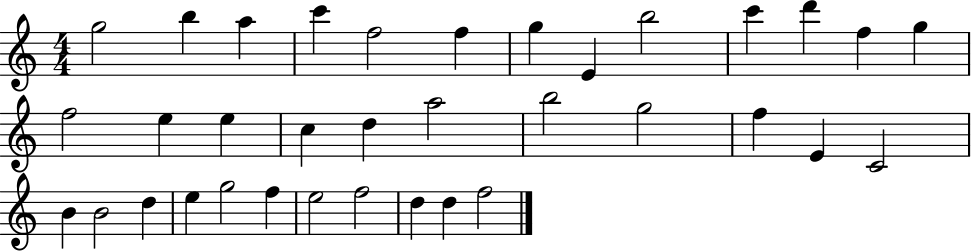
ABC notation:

X:1
T:
M:4/4
L:1/8
K:C
g4 b2 a2 | c'2 f4 f2 | g2 E2 b4 | c'2 d'2 f2 g2 |
f4 e2 e2 | c2 d2 a4 | b4 g4 | f2 E2 C4 |
B2 B4 d2 | e2 g4 f2 | e4 f4 | d2 d2 f4 |]